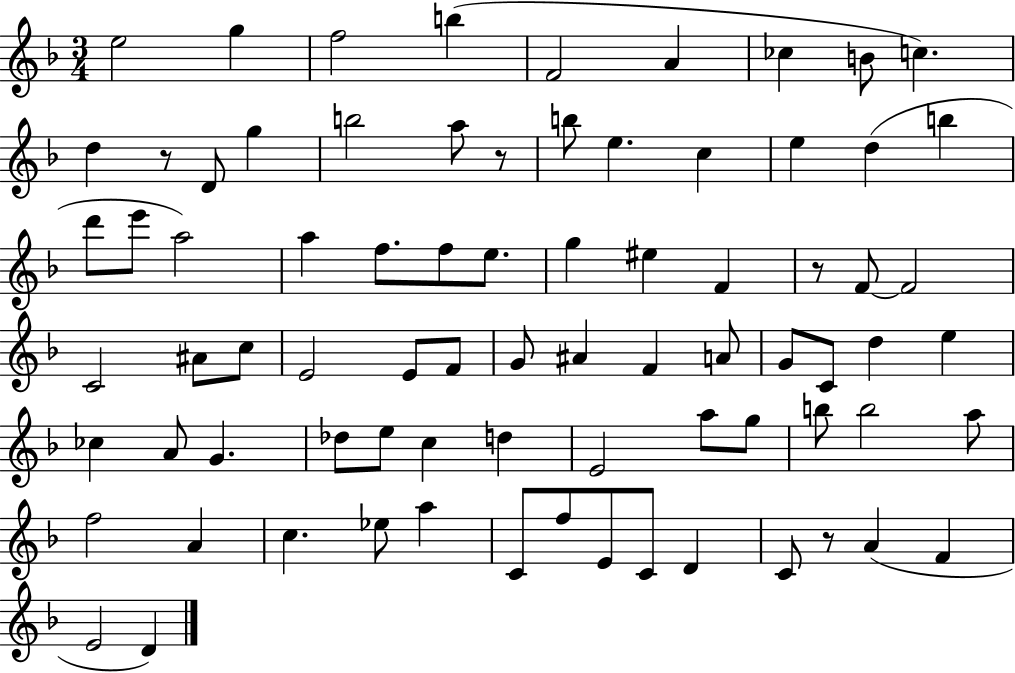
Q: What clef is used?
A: treble